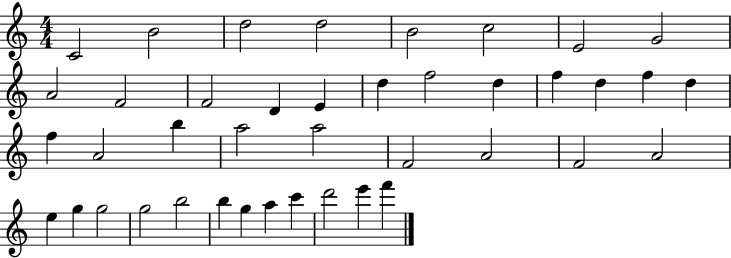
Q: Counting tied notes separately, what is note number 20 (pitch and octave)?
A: D5